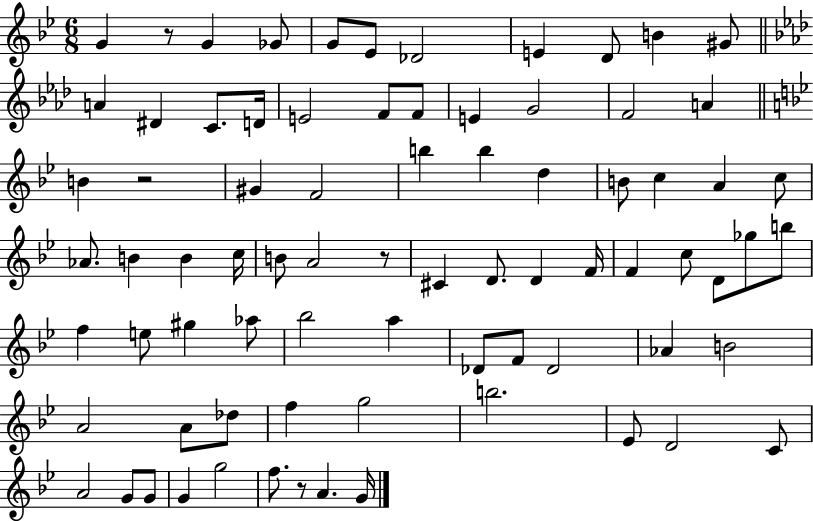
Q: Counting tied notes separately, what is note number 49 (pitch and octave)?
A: G#5